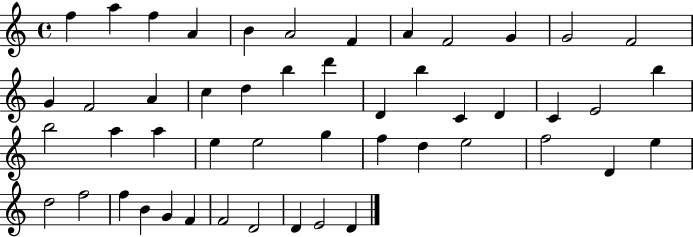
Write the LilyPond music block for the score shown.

{
  \clef treble
  \time 4/4
  \defaultTimeSignature
  \key c \major
  f''4 a''4 f''4 a'4 | b'4 a'2 f'4 | a'4 f'2 g'4 | g'2 f'2 | \break g'4 f'2 a'4 | c''4 d''4 b''4 d'''4 | d'4 b''4 c'4 d'4 | c'4 e'2 b''4 | \break b''2 a''4 a''4 | e''4 e''2 g''4 | f''4 d''4 e''2 | f''2 d'4 e''4 | \break d''2 f''2 | f''4 b'4 g'4 f'4 | f'2 d'2 | d'4 e'2 d'4 | \break \bar "|."
}